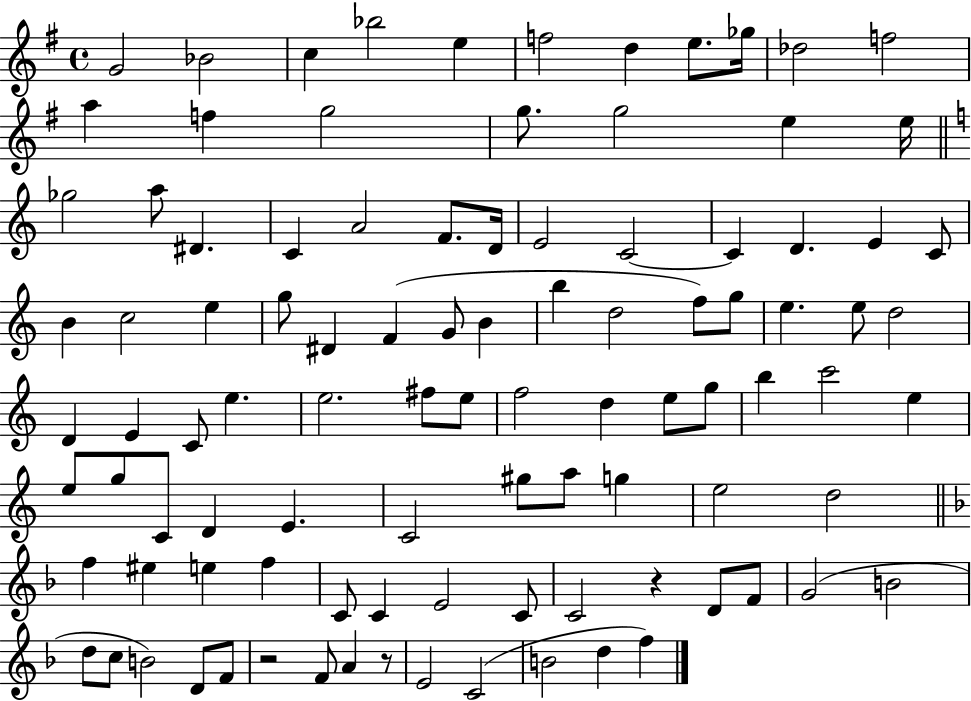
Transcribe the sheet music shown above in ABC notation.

X:1
T:
M:C
L:1/8
K:G
G4 _B4 | c2 _b4 e2 | =f4 d2 e3/2 _g/2 | _d4 =f4 |
a2 =f2 g4 | g3/2 g4 e2 e/2 ||
K:Am
_g4 a ^D3 | C2 A4 F3/2 D/2 | E4 C4- | C2 D3 E2 C |
B2 c4 e2 | g ^D2 (F2 G B2 | b2 d4 f) g | e3 e d4 |
D2 E2 C e3 | e6 ^f e | f4 d2 e g | b2 c'4 e2 |
e g C D2 E3 | C4 ^g a =g2 | e4 d4 ||
K:Dm
f2 ^e2 =e2 f2 | C C2 E4 C | C4 z2 D F | (G4 =B4 |
d c =B4) D F | z4 F A2 z | E4 (C4 | =B4 d2 f2) |]